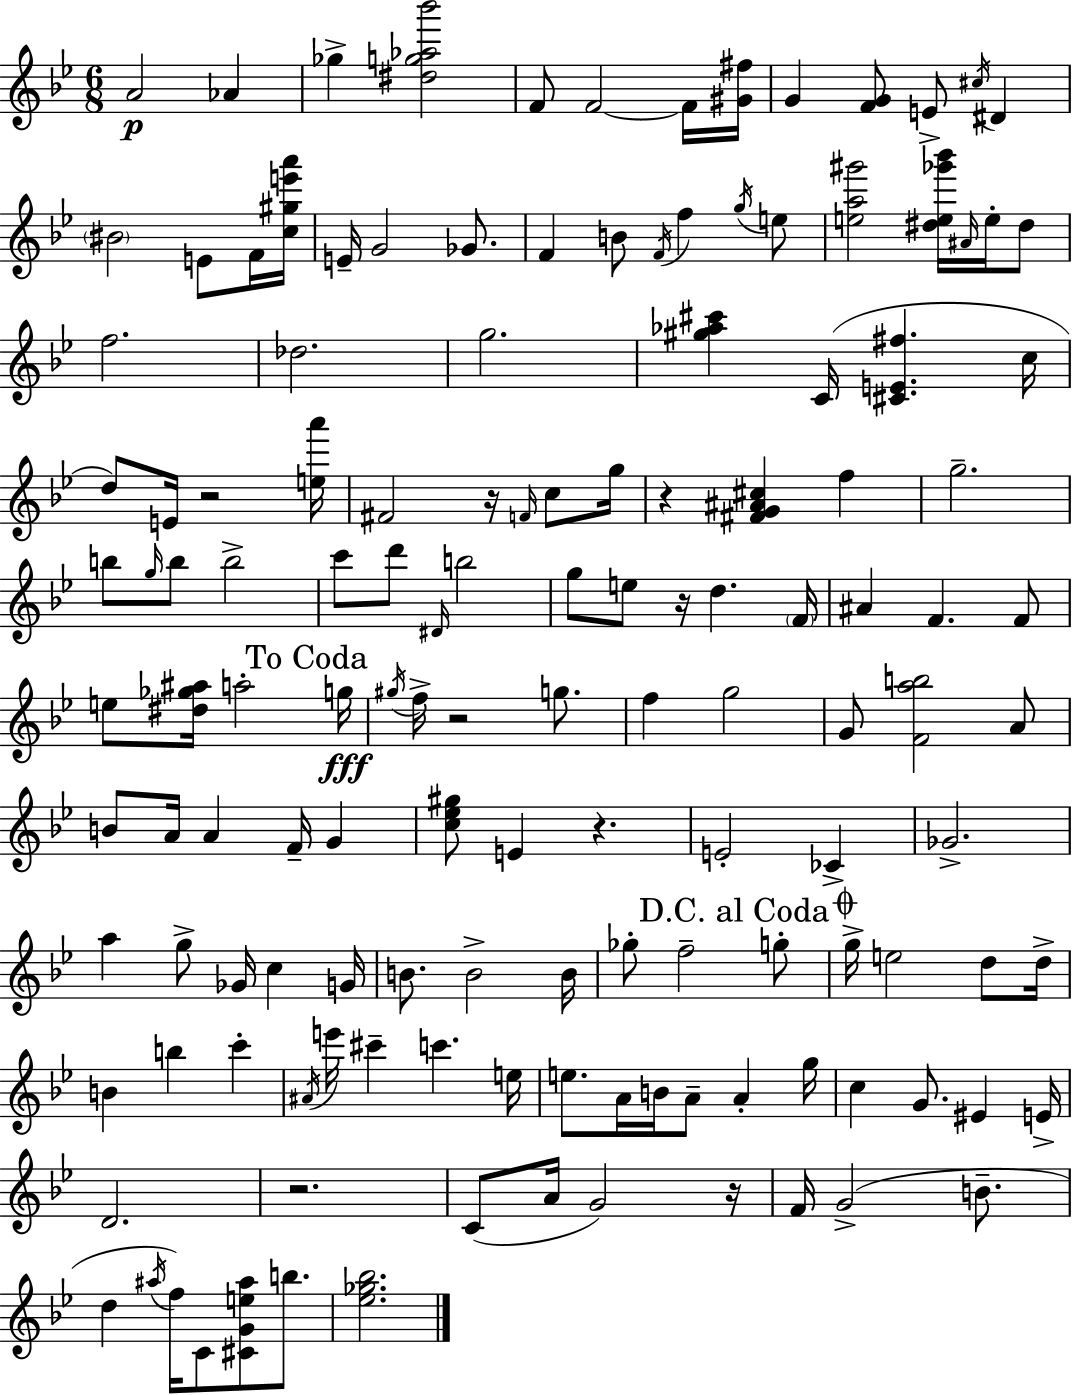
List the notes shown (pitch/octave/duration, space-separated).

A4/h Ab4/q Gb5/q [D#5,G5,Ab5,Bb6]/h F4/e F4/h F4/s [G#4,F#5]/s G4/q [F4,G4]/e E4/e {C#5/s} D#4/q B#4/h E4/e F4/s [C5,G#5,E6,A6]/s E4/s G4/h Gb4/e. F4/q B4/e {F4/s} F5/q {G5/s} E5/e [E5,A5,G#6]/h [D#5,E5,Gb6,Bb6]/s {A#4/s} E5/s D#5/e F5/h. Db5/h. G5/h. [G#5,Ab5,C#6]/q C4/s [C#4,E4,F#5]/q. C5/s D5/e E4/s R/h [E5,A6]/s F#4/h R/s {F4/s} C5/e G5/s R/q [F#4,G4,A#4,C#5]/q F5/q G5/h. B5/e {G5/s} B5/e B5/h C6/e D6/e {D#4/s} B5/h G5/e E5/e R/s D5/q. F4/s A#4/q F4/q. F4/e E5/e [D#5,Gb5,A#5]/s A5/h G5/s {G#5/s} F5/s R/h G5/e. F5/q G5/h G4/e [F4,A5,B5]/h A4/e B4/e A4/s A4/q F4/s G4/q [C5,Eb5,G#5]/e E4/q R/q. E4/h Cb4/q Gb4/h. A5/q G5/e Gb4/s C5/q G4/s B4/e. B4/h B4/s Gb5/e F5/h G5/e G5/s E5/h D5/e D5/s B4/q B5/q C6/q {A#4/s} E6/s C#6/q C6/q. E5/s E5/e. A4/s B4/s A4/e A4/q G5/s C5/q G4/e. E#4/q E4/s D4/h. R/h. C4/e A4/s G4/h R/s F4/s G4/h B4/e. D5/q {A#5/s} F5/s C4/e [C#4,G4,E5,A#5]/e B5/e. [Eb5,Gb5,Bb5]/h.